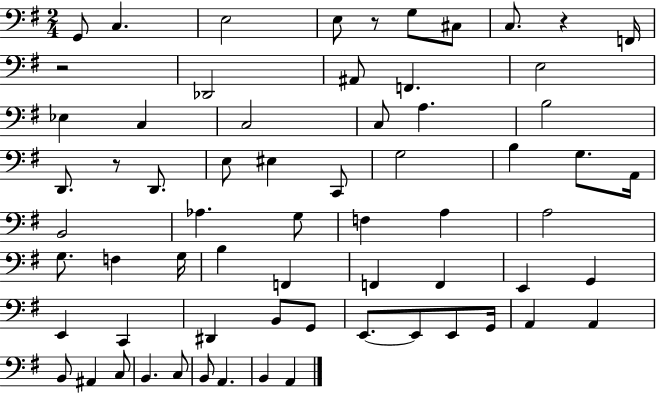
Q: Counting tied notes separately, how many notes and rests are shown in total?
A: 66